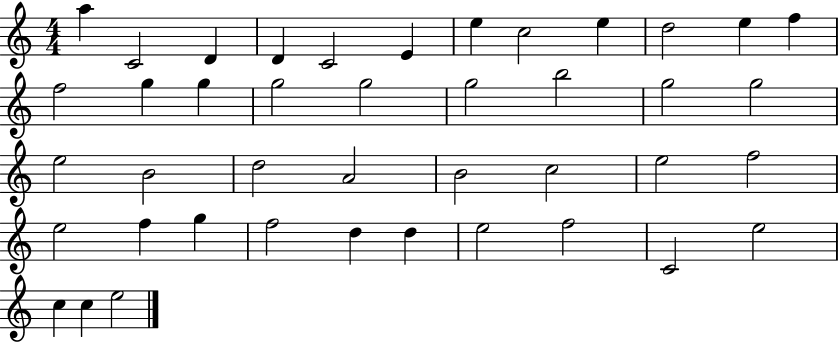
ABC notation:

X:1
T:
M:4/4
L:1/8
K:C
a2 C4 D2 | D2 C4 E2 | e2 c4 e2 | d4 e2 f2 |
f4 g2 g2 | g4 g4 | g4 b4 | g4 g4 |
e4 B4 | d4 A4 | B4 c4 | e4 f4 |
e4 f2 g2 | f4 d2 d2 | e4 f4 | C4 e4 |
c2 c2 e4 |]